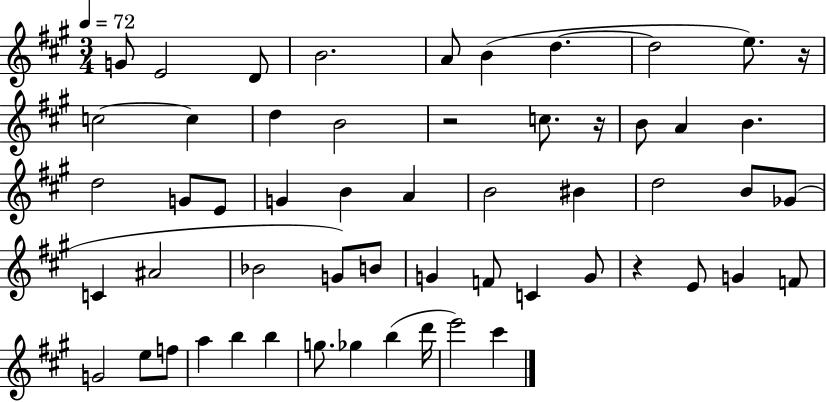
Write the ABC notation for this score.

X:1
T:
M:3/4
L:1/8
Q:1/4=72
K:A
=G E4 D | B6 | A (B2 d3- | d4 e3/2) z/2 |
=c4- =c2 | d2 B4 | z4 =c3/2 z/2 | B A2 B3 |
d4 =G E | =G2 B2 A2 | B4 ^B2 | d4 B (_G |
=C2 ^A4 | _B4 =G) =B | =G2 =F =C2 =G | z2 E =G2 =F |
=G4 e =f | a2 b2 b2 | =g3/2 _g2 (b2 d'/2 | e'4) c'2 |]